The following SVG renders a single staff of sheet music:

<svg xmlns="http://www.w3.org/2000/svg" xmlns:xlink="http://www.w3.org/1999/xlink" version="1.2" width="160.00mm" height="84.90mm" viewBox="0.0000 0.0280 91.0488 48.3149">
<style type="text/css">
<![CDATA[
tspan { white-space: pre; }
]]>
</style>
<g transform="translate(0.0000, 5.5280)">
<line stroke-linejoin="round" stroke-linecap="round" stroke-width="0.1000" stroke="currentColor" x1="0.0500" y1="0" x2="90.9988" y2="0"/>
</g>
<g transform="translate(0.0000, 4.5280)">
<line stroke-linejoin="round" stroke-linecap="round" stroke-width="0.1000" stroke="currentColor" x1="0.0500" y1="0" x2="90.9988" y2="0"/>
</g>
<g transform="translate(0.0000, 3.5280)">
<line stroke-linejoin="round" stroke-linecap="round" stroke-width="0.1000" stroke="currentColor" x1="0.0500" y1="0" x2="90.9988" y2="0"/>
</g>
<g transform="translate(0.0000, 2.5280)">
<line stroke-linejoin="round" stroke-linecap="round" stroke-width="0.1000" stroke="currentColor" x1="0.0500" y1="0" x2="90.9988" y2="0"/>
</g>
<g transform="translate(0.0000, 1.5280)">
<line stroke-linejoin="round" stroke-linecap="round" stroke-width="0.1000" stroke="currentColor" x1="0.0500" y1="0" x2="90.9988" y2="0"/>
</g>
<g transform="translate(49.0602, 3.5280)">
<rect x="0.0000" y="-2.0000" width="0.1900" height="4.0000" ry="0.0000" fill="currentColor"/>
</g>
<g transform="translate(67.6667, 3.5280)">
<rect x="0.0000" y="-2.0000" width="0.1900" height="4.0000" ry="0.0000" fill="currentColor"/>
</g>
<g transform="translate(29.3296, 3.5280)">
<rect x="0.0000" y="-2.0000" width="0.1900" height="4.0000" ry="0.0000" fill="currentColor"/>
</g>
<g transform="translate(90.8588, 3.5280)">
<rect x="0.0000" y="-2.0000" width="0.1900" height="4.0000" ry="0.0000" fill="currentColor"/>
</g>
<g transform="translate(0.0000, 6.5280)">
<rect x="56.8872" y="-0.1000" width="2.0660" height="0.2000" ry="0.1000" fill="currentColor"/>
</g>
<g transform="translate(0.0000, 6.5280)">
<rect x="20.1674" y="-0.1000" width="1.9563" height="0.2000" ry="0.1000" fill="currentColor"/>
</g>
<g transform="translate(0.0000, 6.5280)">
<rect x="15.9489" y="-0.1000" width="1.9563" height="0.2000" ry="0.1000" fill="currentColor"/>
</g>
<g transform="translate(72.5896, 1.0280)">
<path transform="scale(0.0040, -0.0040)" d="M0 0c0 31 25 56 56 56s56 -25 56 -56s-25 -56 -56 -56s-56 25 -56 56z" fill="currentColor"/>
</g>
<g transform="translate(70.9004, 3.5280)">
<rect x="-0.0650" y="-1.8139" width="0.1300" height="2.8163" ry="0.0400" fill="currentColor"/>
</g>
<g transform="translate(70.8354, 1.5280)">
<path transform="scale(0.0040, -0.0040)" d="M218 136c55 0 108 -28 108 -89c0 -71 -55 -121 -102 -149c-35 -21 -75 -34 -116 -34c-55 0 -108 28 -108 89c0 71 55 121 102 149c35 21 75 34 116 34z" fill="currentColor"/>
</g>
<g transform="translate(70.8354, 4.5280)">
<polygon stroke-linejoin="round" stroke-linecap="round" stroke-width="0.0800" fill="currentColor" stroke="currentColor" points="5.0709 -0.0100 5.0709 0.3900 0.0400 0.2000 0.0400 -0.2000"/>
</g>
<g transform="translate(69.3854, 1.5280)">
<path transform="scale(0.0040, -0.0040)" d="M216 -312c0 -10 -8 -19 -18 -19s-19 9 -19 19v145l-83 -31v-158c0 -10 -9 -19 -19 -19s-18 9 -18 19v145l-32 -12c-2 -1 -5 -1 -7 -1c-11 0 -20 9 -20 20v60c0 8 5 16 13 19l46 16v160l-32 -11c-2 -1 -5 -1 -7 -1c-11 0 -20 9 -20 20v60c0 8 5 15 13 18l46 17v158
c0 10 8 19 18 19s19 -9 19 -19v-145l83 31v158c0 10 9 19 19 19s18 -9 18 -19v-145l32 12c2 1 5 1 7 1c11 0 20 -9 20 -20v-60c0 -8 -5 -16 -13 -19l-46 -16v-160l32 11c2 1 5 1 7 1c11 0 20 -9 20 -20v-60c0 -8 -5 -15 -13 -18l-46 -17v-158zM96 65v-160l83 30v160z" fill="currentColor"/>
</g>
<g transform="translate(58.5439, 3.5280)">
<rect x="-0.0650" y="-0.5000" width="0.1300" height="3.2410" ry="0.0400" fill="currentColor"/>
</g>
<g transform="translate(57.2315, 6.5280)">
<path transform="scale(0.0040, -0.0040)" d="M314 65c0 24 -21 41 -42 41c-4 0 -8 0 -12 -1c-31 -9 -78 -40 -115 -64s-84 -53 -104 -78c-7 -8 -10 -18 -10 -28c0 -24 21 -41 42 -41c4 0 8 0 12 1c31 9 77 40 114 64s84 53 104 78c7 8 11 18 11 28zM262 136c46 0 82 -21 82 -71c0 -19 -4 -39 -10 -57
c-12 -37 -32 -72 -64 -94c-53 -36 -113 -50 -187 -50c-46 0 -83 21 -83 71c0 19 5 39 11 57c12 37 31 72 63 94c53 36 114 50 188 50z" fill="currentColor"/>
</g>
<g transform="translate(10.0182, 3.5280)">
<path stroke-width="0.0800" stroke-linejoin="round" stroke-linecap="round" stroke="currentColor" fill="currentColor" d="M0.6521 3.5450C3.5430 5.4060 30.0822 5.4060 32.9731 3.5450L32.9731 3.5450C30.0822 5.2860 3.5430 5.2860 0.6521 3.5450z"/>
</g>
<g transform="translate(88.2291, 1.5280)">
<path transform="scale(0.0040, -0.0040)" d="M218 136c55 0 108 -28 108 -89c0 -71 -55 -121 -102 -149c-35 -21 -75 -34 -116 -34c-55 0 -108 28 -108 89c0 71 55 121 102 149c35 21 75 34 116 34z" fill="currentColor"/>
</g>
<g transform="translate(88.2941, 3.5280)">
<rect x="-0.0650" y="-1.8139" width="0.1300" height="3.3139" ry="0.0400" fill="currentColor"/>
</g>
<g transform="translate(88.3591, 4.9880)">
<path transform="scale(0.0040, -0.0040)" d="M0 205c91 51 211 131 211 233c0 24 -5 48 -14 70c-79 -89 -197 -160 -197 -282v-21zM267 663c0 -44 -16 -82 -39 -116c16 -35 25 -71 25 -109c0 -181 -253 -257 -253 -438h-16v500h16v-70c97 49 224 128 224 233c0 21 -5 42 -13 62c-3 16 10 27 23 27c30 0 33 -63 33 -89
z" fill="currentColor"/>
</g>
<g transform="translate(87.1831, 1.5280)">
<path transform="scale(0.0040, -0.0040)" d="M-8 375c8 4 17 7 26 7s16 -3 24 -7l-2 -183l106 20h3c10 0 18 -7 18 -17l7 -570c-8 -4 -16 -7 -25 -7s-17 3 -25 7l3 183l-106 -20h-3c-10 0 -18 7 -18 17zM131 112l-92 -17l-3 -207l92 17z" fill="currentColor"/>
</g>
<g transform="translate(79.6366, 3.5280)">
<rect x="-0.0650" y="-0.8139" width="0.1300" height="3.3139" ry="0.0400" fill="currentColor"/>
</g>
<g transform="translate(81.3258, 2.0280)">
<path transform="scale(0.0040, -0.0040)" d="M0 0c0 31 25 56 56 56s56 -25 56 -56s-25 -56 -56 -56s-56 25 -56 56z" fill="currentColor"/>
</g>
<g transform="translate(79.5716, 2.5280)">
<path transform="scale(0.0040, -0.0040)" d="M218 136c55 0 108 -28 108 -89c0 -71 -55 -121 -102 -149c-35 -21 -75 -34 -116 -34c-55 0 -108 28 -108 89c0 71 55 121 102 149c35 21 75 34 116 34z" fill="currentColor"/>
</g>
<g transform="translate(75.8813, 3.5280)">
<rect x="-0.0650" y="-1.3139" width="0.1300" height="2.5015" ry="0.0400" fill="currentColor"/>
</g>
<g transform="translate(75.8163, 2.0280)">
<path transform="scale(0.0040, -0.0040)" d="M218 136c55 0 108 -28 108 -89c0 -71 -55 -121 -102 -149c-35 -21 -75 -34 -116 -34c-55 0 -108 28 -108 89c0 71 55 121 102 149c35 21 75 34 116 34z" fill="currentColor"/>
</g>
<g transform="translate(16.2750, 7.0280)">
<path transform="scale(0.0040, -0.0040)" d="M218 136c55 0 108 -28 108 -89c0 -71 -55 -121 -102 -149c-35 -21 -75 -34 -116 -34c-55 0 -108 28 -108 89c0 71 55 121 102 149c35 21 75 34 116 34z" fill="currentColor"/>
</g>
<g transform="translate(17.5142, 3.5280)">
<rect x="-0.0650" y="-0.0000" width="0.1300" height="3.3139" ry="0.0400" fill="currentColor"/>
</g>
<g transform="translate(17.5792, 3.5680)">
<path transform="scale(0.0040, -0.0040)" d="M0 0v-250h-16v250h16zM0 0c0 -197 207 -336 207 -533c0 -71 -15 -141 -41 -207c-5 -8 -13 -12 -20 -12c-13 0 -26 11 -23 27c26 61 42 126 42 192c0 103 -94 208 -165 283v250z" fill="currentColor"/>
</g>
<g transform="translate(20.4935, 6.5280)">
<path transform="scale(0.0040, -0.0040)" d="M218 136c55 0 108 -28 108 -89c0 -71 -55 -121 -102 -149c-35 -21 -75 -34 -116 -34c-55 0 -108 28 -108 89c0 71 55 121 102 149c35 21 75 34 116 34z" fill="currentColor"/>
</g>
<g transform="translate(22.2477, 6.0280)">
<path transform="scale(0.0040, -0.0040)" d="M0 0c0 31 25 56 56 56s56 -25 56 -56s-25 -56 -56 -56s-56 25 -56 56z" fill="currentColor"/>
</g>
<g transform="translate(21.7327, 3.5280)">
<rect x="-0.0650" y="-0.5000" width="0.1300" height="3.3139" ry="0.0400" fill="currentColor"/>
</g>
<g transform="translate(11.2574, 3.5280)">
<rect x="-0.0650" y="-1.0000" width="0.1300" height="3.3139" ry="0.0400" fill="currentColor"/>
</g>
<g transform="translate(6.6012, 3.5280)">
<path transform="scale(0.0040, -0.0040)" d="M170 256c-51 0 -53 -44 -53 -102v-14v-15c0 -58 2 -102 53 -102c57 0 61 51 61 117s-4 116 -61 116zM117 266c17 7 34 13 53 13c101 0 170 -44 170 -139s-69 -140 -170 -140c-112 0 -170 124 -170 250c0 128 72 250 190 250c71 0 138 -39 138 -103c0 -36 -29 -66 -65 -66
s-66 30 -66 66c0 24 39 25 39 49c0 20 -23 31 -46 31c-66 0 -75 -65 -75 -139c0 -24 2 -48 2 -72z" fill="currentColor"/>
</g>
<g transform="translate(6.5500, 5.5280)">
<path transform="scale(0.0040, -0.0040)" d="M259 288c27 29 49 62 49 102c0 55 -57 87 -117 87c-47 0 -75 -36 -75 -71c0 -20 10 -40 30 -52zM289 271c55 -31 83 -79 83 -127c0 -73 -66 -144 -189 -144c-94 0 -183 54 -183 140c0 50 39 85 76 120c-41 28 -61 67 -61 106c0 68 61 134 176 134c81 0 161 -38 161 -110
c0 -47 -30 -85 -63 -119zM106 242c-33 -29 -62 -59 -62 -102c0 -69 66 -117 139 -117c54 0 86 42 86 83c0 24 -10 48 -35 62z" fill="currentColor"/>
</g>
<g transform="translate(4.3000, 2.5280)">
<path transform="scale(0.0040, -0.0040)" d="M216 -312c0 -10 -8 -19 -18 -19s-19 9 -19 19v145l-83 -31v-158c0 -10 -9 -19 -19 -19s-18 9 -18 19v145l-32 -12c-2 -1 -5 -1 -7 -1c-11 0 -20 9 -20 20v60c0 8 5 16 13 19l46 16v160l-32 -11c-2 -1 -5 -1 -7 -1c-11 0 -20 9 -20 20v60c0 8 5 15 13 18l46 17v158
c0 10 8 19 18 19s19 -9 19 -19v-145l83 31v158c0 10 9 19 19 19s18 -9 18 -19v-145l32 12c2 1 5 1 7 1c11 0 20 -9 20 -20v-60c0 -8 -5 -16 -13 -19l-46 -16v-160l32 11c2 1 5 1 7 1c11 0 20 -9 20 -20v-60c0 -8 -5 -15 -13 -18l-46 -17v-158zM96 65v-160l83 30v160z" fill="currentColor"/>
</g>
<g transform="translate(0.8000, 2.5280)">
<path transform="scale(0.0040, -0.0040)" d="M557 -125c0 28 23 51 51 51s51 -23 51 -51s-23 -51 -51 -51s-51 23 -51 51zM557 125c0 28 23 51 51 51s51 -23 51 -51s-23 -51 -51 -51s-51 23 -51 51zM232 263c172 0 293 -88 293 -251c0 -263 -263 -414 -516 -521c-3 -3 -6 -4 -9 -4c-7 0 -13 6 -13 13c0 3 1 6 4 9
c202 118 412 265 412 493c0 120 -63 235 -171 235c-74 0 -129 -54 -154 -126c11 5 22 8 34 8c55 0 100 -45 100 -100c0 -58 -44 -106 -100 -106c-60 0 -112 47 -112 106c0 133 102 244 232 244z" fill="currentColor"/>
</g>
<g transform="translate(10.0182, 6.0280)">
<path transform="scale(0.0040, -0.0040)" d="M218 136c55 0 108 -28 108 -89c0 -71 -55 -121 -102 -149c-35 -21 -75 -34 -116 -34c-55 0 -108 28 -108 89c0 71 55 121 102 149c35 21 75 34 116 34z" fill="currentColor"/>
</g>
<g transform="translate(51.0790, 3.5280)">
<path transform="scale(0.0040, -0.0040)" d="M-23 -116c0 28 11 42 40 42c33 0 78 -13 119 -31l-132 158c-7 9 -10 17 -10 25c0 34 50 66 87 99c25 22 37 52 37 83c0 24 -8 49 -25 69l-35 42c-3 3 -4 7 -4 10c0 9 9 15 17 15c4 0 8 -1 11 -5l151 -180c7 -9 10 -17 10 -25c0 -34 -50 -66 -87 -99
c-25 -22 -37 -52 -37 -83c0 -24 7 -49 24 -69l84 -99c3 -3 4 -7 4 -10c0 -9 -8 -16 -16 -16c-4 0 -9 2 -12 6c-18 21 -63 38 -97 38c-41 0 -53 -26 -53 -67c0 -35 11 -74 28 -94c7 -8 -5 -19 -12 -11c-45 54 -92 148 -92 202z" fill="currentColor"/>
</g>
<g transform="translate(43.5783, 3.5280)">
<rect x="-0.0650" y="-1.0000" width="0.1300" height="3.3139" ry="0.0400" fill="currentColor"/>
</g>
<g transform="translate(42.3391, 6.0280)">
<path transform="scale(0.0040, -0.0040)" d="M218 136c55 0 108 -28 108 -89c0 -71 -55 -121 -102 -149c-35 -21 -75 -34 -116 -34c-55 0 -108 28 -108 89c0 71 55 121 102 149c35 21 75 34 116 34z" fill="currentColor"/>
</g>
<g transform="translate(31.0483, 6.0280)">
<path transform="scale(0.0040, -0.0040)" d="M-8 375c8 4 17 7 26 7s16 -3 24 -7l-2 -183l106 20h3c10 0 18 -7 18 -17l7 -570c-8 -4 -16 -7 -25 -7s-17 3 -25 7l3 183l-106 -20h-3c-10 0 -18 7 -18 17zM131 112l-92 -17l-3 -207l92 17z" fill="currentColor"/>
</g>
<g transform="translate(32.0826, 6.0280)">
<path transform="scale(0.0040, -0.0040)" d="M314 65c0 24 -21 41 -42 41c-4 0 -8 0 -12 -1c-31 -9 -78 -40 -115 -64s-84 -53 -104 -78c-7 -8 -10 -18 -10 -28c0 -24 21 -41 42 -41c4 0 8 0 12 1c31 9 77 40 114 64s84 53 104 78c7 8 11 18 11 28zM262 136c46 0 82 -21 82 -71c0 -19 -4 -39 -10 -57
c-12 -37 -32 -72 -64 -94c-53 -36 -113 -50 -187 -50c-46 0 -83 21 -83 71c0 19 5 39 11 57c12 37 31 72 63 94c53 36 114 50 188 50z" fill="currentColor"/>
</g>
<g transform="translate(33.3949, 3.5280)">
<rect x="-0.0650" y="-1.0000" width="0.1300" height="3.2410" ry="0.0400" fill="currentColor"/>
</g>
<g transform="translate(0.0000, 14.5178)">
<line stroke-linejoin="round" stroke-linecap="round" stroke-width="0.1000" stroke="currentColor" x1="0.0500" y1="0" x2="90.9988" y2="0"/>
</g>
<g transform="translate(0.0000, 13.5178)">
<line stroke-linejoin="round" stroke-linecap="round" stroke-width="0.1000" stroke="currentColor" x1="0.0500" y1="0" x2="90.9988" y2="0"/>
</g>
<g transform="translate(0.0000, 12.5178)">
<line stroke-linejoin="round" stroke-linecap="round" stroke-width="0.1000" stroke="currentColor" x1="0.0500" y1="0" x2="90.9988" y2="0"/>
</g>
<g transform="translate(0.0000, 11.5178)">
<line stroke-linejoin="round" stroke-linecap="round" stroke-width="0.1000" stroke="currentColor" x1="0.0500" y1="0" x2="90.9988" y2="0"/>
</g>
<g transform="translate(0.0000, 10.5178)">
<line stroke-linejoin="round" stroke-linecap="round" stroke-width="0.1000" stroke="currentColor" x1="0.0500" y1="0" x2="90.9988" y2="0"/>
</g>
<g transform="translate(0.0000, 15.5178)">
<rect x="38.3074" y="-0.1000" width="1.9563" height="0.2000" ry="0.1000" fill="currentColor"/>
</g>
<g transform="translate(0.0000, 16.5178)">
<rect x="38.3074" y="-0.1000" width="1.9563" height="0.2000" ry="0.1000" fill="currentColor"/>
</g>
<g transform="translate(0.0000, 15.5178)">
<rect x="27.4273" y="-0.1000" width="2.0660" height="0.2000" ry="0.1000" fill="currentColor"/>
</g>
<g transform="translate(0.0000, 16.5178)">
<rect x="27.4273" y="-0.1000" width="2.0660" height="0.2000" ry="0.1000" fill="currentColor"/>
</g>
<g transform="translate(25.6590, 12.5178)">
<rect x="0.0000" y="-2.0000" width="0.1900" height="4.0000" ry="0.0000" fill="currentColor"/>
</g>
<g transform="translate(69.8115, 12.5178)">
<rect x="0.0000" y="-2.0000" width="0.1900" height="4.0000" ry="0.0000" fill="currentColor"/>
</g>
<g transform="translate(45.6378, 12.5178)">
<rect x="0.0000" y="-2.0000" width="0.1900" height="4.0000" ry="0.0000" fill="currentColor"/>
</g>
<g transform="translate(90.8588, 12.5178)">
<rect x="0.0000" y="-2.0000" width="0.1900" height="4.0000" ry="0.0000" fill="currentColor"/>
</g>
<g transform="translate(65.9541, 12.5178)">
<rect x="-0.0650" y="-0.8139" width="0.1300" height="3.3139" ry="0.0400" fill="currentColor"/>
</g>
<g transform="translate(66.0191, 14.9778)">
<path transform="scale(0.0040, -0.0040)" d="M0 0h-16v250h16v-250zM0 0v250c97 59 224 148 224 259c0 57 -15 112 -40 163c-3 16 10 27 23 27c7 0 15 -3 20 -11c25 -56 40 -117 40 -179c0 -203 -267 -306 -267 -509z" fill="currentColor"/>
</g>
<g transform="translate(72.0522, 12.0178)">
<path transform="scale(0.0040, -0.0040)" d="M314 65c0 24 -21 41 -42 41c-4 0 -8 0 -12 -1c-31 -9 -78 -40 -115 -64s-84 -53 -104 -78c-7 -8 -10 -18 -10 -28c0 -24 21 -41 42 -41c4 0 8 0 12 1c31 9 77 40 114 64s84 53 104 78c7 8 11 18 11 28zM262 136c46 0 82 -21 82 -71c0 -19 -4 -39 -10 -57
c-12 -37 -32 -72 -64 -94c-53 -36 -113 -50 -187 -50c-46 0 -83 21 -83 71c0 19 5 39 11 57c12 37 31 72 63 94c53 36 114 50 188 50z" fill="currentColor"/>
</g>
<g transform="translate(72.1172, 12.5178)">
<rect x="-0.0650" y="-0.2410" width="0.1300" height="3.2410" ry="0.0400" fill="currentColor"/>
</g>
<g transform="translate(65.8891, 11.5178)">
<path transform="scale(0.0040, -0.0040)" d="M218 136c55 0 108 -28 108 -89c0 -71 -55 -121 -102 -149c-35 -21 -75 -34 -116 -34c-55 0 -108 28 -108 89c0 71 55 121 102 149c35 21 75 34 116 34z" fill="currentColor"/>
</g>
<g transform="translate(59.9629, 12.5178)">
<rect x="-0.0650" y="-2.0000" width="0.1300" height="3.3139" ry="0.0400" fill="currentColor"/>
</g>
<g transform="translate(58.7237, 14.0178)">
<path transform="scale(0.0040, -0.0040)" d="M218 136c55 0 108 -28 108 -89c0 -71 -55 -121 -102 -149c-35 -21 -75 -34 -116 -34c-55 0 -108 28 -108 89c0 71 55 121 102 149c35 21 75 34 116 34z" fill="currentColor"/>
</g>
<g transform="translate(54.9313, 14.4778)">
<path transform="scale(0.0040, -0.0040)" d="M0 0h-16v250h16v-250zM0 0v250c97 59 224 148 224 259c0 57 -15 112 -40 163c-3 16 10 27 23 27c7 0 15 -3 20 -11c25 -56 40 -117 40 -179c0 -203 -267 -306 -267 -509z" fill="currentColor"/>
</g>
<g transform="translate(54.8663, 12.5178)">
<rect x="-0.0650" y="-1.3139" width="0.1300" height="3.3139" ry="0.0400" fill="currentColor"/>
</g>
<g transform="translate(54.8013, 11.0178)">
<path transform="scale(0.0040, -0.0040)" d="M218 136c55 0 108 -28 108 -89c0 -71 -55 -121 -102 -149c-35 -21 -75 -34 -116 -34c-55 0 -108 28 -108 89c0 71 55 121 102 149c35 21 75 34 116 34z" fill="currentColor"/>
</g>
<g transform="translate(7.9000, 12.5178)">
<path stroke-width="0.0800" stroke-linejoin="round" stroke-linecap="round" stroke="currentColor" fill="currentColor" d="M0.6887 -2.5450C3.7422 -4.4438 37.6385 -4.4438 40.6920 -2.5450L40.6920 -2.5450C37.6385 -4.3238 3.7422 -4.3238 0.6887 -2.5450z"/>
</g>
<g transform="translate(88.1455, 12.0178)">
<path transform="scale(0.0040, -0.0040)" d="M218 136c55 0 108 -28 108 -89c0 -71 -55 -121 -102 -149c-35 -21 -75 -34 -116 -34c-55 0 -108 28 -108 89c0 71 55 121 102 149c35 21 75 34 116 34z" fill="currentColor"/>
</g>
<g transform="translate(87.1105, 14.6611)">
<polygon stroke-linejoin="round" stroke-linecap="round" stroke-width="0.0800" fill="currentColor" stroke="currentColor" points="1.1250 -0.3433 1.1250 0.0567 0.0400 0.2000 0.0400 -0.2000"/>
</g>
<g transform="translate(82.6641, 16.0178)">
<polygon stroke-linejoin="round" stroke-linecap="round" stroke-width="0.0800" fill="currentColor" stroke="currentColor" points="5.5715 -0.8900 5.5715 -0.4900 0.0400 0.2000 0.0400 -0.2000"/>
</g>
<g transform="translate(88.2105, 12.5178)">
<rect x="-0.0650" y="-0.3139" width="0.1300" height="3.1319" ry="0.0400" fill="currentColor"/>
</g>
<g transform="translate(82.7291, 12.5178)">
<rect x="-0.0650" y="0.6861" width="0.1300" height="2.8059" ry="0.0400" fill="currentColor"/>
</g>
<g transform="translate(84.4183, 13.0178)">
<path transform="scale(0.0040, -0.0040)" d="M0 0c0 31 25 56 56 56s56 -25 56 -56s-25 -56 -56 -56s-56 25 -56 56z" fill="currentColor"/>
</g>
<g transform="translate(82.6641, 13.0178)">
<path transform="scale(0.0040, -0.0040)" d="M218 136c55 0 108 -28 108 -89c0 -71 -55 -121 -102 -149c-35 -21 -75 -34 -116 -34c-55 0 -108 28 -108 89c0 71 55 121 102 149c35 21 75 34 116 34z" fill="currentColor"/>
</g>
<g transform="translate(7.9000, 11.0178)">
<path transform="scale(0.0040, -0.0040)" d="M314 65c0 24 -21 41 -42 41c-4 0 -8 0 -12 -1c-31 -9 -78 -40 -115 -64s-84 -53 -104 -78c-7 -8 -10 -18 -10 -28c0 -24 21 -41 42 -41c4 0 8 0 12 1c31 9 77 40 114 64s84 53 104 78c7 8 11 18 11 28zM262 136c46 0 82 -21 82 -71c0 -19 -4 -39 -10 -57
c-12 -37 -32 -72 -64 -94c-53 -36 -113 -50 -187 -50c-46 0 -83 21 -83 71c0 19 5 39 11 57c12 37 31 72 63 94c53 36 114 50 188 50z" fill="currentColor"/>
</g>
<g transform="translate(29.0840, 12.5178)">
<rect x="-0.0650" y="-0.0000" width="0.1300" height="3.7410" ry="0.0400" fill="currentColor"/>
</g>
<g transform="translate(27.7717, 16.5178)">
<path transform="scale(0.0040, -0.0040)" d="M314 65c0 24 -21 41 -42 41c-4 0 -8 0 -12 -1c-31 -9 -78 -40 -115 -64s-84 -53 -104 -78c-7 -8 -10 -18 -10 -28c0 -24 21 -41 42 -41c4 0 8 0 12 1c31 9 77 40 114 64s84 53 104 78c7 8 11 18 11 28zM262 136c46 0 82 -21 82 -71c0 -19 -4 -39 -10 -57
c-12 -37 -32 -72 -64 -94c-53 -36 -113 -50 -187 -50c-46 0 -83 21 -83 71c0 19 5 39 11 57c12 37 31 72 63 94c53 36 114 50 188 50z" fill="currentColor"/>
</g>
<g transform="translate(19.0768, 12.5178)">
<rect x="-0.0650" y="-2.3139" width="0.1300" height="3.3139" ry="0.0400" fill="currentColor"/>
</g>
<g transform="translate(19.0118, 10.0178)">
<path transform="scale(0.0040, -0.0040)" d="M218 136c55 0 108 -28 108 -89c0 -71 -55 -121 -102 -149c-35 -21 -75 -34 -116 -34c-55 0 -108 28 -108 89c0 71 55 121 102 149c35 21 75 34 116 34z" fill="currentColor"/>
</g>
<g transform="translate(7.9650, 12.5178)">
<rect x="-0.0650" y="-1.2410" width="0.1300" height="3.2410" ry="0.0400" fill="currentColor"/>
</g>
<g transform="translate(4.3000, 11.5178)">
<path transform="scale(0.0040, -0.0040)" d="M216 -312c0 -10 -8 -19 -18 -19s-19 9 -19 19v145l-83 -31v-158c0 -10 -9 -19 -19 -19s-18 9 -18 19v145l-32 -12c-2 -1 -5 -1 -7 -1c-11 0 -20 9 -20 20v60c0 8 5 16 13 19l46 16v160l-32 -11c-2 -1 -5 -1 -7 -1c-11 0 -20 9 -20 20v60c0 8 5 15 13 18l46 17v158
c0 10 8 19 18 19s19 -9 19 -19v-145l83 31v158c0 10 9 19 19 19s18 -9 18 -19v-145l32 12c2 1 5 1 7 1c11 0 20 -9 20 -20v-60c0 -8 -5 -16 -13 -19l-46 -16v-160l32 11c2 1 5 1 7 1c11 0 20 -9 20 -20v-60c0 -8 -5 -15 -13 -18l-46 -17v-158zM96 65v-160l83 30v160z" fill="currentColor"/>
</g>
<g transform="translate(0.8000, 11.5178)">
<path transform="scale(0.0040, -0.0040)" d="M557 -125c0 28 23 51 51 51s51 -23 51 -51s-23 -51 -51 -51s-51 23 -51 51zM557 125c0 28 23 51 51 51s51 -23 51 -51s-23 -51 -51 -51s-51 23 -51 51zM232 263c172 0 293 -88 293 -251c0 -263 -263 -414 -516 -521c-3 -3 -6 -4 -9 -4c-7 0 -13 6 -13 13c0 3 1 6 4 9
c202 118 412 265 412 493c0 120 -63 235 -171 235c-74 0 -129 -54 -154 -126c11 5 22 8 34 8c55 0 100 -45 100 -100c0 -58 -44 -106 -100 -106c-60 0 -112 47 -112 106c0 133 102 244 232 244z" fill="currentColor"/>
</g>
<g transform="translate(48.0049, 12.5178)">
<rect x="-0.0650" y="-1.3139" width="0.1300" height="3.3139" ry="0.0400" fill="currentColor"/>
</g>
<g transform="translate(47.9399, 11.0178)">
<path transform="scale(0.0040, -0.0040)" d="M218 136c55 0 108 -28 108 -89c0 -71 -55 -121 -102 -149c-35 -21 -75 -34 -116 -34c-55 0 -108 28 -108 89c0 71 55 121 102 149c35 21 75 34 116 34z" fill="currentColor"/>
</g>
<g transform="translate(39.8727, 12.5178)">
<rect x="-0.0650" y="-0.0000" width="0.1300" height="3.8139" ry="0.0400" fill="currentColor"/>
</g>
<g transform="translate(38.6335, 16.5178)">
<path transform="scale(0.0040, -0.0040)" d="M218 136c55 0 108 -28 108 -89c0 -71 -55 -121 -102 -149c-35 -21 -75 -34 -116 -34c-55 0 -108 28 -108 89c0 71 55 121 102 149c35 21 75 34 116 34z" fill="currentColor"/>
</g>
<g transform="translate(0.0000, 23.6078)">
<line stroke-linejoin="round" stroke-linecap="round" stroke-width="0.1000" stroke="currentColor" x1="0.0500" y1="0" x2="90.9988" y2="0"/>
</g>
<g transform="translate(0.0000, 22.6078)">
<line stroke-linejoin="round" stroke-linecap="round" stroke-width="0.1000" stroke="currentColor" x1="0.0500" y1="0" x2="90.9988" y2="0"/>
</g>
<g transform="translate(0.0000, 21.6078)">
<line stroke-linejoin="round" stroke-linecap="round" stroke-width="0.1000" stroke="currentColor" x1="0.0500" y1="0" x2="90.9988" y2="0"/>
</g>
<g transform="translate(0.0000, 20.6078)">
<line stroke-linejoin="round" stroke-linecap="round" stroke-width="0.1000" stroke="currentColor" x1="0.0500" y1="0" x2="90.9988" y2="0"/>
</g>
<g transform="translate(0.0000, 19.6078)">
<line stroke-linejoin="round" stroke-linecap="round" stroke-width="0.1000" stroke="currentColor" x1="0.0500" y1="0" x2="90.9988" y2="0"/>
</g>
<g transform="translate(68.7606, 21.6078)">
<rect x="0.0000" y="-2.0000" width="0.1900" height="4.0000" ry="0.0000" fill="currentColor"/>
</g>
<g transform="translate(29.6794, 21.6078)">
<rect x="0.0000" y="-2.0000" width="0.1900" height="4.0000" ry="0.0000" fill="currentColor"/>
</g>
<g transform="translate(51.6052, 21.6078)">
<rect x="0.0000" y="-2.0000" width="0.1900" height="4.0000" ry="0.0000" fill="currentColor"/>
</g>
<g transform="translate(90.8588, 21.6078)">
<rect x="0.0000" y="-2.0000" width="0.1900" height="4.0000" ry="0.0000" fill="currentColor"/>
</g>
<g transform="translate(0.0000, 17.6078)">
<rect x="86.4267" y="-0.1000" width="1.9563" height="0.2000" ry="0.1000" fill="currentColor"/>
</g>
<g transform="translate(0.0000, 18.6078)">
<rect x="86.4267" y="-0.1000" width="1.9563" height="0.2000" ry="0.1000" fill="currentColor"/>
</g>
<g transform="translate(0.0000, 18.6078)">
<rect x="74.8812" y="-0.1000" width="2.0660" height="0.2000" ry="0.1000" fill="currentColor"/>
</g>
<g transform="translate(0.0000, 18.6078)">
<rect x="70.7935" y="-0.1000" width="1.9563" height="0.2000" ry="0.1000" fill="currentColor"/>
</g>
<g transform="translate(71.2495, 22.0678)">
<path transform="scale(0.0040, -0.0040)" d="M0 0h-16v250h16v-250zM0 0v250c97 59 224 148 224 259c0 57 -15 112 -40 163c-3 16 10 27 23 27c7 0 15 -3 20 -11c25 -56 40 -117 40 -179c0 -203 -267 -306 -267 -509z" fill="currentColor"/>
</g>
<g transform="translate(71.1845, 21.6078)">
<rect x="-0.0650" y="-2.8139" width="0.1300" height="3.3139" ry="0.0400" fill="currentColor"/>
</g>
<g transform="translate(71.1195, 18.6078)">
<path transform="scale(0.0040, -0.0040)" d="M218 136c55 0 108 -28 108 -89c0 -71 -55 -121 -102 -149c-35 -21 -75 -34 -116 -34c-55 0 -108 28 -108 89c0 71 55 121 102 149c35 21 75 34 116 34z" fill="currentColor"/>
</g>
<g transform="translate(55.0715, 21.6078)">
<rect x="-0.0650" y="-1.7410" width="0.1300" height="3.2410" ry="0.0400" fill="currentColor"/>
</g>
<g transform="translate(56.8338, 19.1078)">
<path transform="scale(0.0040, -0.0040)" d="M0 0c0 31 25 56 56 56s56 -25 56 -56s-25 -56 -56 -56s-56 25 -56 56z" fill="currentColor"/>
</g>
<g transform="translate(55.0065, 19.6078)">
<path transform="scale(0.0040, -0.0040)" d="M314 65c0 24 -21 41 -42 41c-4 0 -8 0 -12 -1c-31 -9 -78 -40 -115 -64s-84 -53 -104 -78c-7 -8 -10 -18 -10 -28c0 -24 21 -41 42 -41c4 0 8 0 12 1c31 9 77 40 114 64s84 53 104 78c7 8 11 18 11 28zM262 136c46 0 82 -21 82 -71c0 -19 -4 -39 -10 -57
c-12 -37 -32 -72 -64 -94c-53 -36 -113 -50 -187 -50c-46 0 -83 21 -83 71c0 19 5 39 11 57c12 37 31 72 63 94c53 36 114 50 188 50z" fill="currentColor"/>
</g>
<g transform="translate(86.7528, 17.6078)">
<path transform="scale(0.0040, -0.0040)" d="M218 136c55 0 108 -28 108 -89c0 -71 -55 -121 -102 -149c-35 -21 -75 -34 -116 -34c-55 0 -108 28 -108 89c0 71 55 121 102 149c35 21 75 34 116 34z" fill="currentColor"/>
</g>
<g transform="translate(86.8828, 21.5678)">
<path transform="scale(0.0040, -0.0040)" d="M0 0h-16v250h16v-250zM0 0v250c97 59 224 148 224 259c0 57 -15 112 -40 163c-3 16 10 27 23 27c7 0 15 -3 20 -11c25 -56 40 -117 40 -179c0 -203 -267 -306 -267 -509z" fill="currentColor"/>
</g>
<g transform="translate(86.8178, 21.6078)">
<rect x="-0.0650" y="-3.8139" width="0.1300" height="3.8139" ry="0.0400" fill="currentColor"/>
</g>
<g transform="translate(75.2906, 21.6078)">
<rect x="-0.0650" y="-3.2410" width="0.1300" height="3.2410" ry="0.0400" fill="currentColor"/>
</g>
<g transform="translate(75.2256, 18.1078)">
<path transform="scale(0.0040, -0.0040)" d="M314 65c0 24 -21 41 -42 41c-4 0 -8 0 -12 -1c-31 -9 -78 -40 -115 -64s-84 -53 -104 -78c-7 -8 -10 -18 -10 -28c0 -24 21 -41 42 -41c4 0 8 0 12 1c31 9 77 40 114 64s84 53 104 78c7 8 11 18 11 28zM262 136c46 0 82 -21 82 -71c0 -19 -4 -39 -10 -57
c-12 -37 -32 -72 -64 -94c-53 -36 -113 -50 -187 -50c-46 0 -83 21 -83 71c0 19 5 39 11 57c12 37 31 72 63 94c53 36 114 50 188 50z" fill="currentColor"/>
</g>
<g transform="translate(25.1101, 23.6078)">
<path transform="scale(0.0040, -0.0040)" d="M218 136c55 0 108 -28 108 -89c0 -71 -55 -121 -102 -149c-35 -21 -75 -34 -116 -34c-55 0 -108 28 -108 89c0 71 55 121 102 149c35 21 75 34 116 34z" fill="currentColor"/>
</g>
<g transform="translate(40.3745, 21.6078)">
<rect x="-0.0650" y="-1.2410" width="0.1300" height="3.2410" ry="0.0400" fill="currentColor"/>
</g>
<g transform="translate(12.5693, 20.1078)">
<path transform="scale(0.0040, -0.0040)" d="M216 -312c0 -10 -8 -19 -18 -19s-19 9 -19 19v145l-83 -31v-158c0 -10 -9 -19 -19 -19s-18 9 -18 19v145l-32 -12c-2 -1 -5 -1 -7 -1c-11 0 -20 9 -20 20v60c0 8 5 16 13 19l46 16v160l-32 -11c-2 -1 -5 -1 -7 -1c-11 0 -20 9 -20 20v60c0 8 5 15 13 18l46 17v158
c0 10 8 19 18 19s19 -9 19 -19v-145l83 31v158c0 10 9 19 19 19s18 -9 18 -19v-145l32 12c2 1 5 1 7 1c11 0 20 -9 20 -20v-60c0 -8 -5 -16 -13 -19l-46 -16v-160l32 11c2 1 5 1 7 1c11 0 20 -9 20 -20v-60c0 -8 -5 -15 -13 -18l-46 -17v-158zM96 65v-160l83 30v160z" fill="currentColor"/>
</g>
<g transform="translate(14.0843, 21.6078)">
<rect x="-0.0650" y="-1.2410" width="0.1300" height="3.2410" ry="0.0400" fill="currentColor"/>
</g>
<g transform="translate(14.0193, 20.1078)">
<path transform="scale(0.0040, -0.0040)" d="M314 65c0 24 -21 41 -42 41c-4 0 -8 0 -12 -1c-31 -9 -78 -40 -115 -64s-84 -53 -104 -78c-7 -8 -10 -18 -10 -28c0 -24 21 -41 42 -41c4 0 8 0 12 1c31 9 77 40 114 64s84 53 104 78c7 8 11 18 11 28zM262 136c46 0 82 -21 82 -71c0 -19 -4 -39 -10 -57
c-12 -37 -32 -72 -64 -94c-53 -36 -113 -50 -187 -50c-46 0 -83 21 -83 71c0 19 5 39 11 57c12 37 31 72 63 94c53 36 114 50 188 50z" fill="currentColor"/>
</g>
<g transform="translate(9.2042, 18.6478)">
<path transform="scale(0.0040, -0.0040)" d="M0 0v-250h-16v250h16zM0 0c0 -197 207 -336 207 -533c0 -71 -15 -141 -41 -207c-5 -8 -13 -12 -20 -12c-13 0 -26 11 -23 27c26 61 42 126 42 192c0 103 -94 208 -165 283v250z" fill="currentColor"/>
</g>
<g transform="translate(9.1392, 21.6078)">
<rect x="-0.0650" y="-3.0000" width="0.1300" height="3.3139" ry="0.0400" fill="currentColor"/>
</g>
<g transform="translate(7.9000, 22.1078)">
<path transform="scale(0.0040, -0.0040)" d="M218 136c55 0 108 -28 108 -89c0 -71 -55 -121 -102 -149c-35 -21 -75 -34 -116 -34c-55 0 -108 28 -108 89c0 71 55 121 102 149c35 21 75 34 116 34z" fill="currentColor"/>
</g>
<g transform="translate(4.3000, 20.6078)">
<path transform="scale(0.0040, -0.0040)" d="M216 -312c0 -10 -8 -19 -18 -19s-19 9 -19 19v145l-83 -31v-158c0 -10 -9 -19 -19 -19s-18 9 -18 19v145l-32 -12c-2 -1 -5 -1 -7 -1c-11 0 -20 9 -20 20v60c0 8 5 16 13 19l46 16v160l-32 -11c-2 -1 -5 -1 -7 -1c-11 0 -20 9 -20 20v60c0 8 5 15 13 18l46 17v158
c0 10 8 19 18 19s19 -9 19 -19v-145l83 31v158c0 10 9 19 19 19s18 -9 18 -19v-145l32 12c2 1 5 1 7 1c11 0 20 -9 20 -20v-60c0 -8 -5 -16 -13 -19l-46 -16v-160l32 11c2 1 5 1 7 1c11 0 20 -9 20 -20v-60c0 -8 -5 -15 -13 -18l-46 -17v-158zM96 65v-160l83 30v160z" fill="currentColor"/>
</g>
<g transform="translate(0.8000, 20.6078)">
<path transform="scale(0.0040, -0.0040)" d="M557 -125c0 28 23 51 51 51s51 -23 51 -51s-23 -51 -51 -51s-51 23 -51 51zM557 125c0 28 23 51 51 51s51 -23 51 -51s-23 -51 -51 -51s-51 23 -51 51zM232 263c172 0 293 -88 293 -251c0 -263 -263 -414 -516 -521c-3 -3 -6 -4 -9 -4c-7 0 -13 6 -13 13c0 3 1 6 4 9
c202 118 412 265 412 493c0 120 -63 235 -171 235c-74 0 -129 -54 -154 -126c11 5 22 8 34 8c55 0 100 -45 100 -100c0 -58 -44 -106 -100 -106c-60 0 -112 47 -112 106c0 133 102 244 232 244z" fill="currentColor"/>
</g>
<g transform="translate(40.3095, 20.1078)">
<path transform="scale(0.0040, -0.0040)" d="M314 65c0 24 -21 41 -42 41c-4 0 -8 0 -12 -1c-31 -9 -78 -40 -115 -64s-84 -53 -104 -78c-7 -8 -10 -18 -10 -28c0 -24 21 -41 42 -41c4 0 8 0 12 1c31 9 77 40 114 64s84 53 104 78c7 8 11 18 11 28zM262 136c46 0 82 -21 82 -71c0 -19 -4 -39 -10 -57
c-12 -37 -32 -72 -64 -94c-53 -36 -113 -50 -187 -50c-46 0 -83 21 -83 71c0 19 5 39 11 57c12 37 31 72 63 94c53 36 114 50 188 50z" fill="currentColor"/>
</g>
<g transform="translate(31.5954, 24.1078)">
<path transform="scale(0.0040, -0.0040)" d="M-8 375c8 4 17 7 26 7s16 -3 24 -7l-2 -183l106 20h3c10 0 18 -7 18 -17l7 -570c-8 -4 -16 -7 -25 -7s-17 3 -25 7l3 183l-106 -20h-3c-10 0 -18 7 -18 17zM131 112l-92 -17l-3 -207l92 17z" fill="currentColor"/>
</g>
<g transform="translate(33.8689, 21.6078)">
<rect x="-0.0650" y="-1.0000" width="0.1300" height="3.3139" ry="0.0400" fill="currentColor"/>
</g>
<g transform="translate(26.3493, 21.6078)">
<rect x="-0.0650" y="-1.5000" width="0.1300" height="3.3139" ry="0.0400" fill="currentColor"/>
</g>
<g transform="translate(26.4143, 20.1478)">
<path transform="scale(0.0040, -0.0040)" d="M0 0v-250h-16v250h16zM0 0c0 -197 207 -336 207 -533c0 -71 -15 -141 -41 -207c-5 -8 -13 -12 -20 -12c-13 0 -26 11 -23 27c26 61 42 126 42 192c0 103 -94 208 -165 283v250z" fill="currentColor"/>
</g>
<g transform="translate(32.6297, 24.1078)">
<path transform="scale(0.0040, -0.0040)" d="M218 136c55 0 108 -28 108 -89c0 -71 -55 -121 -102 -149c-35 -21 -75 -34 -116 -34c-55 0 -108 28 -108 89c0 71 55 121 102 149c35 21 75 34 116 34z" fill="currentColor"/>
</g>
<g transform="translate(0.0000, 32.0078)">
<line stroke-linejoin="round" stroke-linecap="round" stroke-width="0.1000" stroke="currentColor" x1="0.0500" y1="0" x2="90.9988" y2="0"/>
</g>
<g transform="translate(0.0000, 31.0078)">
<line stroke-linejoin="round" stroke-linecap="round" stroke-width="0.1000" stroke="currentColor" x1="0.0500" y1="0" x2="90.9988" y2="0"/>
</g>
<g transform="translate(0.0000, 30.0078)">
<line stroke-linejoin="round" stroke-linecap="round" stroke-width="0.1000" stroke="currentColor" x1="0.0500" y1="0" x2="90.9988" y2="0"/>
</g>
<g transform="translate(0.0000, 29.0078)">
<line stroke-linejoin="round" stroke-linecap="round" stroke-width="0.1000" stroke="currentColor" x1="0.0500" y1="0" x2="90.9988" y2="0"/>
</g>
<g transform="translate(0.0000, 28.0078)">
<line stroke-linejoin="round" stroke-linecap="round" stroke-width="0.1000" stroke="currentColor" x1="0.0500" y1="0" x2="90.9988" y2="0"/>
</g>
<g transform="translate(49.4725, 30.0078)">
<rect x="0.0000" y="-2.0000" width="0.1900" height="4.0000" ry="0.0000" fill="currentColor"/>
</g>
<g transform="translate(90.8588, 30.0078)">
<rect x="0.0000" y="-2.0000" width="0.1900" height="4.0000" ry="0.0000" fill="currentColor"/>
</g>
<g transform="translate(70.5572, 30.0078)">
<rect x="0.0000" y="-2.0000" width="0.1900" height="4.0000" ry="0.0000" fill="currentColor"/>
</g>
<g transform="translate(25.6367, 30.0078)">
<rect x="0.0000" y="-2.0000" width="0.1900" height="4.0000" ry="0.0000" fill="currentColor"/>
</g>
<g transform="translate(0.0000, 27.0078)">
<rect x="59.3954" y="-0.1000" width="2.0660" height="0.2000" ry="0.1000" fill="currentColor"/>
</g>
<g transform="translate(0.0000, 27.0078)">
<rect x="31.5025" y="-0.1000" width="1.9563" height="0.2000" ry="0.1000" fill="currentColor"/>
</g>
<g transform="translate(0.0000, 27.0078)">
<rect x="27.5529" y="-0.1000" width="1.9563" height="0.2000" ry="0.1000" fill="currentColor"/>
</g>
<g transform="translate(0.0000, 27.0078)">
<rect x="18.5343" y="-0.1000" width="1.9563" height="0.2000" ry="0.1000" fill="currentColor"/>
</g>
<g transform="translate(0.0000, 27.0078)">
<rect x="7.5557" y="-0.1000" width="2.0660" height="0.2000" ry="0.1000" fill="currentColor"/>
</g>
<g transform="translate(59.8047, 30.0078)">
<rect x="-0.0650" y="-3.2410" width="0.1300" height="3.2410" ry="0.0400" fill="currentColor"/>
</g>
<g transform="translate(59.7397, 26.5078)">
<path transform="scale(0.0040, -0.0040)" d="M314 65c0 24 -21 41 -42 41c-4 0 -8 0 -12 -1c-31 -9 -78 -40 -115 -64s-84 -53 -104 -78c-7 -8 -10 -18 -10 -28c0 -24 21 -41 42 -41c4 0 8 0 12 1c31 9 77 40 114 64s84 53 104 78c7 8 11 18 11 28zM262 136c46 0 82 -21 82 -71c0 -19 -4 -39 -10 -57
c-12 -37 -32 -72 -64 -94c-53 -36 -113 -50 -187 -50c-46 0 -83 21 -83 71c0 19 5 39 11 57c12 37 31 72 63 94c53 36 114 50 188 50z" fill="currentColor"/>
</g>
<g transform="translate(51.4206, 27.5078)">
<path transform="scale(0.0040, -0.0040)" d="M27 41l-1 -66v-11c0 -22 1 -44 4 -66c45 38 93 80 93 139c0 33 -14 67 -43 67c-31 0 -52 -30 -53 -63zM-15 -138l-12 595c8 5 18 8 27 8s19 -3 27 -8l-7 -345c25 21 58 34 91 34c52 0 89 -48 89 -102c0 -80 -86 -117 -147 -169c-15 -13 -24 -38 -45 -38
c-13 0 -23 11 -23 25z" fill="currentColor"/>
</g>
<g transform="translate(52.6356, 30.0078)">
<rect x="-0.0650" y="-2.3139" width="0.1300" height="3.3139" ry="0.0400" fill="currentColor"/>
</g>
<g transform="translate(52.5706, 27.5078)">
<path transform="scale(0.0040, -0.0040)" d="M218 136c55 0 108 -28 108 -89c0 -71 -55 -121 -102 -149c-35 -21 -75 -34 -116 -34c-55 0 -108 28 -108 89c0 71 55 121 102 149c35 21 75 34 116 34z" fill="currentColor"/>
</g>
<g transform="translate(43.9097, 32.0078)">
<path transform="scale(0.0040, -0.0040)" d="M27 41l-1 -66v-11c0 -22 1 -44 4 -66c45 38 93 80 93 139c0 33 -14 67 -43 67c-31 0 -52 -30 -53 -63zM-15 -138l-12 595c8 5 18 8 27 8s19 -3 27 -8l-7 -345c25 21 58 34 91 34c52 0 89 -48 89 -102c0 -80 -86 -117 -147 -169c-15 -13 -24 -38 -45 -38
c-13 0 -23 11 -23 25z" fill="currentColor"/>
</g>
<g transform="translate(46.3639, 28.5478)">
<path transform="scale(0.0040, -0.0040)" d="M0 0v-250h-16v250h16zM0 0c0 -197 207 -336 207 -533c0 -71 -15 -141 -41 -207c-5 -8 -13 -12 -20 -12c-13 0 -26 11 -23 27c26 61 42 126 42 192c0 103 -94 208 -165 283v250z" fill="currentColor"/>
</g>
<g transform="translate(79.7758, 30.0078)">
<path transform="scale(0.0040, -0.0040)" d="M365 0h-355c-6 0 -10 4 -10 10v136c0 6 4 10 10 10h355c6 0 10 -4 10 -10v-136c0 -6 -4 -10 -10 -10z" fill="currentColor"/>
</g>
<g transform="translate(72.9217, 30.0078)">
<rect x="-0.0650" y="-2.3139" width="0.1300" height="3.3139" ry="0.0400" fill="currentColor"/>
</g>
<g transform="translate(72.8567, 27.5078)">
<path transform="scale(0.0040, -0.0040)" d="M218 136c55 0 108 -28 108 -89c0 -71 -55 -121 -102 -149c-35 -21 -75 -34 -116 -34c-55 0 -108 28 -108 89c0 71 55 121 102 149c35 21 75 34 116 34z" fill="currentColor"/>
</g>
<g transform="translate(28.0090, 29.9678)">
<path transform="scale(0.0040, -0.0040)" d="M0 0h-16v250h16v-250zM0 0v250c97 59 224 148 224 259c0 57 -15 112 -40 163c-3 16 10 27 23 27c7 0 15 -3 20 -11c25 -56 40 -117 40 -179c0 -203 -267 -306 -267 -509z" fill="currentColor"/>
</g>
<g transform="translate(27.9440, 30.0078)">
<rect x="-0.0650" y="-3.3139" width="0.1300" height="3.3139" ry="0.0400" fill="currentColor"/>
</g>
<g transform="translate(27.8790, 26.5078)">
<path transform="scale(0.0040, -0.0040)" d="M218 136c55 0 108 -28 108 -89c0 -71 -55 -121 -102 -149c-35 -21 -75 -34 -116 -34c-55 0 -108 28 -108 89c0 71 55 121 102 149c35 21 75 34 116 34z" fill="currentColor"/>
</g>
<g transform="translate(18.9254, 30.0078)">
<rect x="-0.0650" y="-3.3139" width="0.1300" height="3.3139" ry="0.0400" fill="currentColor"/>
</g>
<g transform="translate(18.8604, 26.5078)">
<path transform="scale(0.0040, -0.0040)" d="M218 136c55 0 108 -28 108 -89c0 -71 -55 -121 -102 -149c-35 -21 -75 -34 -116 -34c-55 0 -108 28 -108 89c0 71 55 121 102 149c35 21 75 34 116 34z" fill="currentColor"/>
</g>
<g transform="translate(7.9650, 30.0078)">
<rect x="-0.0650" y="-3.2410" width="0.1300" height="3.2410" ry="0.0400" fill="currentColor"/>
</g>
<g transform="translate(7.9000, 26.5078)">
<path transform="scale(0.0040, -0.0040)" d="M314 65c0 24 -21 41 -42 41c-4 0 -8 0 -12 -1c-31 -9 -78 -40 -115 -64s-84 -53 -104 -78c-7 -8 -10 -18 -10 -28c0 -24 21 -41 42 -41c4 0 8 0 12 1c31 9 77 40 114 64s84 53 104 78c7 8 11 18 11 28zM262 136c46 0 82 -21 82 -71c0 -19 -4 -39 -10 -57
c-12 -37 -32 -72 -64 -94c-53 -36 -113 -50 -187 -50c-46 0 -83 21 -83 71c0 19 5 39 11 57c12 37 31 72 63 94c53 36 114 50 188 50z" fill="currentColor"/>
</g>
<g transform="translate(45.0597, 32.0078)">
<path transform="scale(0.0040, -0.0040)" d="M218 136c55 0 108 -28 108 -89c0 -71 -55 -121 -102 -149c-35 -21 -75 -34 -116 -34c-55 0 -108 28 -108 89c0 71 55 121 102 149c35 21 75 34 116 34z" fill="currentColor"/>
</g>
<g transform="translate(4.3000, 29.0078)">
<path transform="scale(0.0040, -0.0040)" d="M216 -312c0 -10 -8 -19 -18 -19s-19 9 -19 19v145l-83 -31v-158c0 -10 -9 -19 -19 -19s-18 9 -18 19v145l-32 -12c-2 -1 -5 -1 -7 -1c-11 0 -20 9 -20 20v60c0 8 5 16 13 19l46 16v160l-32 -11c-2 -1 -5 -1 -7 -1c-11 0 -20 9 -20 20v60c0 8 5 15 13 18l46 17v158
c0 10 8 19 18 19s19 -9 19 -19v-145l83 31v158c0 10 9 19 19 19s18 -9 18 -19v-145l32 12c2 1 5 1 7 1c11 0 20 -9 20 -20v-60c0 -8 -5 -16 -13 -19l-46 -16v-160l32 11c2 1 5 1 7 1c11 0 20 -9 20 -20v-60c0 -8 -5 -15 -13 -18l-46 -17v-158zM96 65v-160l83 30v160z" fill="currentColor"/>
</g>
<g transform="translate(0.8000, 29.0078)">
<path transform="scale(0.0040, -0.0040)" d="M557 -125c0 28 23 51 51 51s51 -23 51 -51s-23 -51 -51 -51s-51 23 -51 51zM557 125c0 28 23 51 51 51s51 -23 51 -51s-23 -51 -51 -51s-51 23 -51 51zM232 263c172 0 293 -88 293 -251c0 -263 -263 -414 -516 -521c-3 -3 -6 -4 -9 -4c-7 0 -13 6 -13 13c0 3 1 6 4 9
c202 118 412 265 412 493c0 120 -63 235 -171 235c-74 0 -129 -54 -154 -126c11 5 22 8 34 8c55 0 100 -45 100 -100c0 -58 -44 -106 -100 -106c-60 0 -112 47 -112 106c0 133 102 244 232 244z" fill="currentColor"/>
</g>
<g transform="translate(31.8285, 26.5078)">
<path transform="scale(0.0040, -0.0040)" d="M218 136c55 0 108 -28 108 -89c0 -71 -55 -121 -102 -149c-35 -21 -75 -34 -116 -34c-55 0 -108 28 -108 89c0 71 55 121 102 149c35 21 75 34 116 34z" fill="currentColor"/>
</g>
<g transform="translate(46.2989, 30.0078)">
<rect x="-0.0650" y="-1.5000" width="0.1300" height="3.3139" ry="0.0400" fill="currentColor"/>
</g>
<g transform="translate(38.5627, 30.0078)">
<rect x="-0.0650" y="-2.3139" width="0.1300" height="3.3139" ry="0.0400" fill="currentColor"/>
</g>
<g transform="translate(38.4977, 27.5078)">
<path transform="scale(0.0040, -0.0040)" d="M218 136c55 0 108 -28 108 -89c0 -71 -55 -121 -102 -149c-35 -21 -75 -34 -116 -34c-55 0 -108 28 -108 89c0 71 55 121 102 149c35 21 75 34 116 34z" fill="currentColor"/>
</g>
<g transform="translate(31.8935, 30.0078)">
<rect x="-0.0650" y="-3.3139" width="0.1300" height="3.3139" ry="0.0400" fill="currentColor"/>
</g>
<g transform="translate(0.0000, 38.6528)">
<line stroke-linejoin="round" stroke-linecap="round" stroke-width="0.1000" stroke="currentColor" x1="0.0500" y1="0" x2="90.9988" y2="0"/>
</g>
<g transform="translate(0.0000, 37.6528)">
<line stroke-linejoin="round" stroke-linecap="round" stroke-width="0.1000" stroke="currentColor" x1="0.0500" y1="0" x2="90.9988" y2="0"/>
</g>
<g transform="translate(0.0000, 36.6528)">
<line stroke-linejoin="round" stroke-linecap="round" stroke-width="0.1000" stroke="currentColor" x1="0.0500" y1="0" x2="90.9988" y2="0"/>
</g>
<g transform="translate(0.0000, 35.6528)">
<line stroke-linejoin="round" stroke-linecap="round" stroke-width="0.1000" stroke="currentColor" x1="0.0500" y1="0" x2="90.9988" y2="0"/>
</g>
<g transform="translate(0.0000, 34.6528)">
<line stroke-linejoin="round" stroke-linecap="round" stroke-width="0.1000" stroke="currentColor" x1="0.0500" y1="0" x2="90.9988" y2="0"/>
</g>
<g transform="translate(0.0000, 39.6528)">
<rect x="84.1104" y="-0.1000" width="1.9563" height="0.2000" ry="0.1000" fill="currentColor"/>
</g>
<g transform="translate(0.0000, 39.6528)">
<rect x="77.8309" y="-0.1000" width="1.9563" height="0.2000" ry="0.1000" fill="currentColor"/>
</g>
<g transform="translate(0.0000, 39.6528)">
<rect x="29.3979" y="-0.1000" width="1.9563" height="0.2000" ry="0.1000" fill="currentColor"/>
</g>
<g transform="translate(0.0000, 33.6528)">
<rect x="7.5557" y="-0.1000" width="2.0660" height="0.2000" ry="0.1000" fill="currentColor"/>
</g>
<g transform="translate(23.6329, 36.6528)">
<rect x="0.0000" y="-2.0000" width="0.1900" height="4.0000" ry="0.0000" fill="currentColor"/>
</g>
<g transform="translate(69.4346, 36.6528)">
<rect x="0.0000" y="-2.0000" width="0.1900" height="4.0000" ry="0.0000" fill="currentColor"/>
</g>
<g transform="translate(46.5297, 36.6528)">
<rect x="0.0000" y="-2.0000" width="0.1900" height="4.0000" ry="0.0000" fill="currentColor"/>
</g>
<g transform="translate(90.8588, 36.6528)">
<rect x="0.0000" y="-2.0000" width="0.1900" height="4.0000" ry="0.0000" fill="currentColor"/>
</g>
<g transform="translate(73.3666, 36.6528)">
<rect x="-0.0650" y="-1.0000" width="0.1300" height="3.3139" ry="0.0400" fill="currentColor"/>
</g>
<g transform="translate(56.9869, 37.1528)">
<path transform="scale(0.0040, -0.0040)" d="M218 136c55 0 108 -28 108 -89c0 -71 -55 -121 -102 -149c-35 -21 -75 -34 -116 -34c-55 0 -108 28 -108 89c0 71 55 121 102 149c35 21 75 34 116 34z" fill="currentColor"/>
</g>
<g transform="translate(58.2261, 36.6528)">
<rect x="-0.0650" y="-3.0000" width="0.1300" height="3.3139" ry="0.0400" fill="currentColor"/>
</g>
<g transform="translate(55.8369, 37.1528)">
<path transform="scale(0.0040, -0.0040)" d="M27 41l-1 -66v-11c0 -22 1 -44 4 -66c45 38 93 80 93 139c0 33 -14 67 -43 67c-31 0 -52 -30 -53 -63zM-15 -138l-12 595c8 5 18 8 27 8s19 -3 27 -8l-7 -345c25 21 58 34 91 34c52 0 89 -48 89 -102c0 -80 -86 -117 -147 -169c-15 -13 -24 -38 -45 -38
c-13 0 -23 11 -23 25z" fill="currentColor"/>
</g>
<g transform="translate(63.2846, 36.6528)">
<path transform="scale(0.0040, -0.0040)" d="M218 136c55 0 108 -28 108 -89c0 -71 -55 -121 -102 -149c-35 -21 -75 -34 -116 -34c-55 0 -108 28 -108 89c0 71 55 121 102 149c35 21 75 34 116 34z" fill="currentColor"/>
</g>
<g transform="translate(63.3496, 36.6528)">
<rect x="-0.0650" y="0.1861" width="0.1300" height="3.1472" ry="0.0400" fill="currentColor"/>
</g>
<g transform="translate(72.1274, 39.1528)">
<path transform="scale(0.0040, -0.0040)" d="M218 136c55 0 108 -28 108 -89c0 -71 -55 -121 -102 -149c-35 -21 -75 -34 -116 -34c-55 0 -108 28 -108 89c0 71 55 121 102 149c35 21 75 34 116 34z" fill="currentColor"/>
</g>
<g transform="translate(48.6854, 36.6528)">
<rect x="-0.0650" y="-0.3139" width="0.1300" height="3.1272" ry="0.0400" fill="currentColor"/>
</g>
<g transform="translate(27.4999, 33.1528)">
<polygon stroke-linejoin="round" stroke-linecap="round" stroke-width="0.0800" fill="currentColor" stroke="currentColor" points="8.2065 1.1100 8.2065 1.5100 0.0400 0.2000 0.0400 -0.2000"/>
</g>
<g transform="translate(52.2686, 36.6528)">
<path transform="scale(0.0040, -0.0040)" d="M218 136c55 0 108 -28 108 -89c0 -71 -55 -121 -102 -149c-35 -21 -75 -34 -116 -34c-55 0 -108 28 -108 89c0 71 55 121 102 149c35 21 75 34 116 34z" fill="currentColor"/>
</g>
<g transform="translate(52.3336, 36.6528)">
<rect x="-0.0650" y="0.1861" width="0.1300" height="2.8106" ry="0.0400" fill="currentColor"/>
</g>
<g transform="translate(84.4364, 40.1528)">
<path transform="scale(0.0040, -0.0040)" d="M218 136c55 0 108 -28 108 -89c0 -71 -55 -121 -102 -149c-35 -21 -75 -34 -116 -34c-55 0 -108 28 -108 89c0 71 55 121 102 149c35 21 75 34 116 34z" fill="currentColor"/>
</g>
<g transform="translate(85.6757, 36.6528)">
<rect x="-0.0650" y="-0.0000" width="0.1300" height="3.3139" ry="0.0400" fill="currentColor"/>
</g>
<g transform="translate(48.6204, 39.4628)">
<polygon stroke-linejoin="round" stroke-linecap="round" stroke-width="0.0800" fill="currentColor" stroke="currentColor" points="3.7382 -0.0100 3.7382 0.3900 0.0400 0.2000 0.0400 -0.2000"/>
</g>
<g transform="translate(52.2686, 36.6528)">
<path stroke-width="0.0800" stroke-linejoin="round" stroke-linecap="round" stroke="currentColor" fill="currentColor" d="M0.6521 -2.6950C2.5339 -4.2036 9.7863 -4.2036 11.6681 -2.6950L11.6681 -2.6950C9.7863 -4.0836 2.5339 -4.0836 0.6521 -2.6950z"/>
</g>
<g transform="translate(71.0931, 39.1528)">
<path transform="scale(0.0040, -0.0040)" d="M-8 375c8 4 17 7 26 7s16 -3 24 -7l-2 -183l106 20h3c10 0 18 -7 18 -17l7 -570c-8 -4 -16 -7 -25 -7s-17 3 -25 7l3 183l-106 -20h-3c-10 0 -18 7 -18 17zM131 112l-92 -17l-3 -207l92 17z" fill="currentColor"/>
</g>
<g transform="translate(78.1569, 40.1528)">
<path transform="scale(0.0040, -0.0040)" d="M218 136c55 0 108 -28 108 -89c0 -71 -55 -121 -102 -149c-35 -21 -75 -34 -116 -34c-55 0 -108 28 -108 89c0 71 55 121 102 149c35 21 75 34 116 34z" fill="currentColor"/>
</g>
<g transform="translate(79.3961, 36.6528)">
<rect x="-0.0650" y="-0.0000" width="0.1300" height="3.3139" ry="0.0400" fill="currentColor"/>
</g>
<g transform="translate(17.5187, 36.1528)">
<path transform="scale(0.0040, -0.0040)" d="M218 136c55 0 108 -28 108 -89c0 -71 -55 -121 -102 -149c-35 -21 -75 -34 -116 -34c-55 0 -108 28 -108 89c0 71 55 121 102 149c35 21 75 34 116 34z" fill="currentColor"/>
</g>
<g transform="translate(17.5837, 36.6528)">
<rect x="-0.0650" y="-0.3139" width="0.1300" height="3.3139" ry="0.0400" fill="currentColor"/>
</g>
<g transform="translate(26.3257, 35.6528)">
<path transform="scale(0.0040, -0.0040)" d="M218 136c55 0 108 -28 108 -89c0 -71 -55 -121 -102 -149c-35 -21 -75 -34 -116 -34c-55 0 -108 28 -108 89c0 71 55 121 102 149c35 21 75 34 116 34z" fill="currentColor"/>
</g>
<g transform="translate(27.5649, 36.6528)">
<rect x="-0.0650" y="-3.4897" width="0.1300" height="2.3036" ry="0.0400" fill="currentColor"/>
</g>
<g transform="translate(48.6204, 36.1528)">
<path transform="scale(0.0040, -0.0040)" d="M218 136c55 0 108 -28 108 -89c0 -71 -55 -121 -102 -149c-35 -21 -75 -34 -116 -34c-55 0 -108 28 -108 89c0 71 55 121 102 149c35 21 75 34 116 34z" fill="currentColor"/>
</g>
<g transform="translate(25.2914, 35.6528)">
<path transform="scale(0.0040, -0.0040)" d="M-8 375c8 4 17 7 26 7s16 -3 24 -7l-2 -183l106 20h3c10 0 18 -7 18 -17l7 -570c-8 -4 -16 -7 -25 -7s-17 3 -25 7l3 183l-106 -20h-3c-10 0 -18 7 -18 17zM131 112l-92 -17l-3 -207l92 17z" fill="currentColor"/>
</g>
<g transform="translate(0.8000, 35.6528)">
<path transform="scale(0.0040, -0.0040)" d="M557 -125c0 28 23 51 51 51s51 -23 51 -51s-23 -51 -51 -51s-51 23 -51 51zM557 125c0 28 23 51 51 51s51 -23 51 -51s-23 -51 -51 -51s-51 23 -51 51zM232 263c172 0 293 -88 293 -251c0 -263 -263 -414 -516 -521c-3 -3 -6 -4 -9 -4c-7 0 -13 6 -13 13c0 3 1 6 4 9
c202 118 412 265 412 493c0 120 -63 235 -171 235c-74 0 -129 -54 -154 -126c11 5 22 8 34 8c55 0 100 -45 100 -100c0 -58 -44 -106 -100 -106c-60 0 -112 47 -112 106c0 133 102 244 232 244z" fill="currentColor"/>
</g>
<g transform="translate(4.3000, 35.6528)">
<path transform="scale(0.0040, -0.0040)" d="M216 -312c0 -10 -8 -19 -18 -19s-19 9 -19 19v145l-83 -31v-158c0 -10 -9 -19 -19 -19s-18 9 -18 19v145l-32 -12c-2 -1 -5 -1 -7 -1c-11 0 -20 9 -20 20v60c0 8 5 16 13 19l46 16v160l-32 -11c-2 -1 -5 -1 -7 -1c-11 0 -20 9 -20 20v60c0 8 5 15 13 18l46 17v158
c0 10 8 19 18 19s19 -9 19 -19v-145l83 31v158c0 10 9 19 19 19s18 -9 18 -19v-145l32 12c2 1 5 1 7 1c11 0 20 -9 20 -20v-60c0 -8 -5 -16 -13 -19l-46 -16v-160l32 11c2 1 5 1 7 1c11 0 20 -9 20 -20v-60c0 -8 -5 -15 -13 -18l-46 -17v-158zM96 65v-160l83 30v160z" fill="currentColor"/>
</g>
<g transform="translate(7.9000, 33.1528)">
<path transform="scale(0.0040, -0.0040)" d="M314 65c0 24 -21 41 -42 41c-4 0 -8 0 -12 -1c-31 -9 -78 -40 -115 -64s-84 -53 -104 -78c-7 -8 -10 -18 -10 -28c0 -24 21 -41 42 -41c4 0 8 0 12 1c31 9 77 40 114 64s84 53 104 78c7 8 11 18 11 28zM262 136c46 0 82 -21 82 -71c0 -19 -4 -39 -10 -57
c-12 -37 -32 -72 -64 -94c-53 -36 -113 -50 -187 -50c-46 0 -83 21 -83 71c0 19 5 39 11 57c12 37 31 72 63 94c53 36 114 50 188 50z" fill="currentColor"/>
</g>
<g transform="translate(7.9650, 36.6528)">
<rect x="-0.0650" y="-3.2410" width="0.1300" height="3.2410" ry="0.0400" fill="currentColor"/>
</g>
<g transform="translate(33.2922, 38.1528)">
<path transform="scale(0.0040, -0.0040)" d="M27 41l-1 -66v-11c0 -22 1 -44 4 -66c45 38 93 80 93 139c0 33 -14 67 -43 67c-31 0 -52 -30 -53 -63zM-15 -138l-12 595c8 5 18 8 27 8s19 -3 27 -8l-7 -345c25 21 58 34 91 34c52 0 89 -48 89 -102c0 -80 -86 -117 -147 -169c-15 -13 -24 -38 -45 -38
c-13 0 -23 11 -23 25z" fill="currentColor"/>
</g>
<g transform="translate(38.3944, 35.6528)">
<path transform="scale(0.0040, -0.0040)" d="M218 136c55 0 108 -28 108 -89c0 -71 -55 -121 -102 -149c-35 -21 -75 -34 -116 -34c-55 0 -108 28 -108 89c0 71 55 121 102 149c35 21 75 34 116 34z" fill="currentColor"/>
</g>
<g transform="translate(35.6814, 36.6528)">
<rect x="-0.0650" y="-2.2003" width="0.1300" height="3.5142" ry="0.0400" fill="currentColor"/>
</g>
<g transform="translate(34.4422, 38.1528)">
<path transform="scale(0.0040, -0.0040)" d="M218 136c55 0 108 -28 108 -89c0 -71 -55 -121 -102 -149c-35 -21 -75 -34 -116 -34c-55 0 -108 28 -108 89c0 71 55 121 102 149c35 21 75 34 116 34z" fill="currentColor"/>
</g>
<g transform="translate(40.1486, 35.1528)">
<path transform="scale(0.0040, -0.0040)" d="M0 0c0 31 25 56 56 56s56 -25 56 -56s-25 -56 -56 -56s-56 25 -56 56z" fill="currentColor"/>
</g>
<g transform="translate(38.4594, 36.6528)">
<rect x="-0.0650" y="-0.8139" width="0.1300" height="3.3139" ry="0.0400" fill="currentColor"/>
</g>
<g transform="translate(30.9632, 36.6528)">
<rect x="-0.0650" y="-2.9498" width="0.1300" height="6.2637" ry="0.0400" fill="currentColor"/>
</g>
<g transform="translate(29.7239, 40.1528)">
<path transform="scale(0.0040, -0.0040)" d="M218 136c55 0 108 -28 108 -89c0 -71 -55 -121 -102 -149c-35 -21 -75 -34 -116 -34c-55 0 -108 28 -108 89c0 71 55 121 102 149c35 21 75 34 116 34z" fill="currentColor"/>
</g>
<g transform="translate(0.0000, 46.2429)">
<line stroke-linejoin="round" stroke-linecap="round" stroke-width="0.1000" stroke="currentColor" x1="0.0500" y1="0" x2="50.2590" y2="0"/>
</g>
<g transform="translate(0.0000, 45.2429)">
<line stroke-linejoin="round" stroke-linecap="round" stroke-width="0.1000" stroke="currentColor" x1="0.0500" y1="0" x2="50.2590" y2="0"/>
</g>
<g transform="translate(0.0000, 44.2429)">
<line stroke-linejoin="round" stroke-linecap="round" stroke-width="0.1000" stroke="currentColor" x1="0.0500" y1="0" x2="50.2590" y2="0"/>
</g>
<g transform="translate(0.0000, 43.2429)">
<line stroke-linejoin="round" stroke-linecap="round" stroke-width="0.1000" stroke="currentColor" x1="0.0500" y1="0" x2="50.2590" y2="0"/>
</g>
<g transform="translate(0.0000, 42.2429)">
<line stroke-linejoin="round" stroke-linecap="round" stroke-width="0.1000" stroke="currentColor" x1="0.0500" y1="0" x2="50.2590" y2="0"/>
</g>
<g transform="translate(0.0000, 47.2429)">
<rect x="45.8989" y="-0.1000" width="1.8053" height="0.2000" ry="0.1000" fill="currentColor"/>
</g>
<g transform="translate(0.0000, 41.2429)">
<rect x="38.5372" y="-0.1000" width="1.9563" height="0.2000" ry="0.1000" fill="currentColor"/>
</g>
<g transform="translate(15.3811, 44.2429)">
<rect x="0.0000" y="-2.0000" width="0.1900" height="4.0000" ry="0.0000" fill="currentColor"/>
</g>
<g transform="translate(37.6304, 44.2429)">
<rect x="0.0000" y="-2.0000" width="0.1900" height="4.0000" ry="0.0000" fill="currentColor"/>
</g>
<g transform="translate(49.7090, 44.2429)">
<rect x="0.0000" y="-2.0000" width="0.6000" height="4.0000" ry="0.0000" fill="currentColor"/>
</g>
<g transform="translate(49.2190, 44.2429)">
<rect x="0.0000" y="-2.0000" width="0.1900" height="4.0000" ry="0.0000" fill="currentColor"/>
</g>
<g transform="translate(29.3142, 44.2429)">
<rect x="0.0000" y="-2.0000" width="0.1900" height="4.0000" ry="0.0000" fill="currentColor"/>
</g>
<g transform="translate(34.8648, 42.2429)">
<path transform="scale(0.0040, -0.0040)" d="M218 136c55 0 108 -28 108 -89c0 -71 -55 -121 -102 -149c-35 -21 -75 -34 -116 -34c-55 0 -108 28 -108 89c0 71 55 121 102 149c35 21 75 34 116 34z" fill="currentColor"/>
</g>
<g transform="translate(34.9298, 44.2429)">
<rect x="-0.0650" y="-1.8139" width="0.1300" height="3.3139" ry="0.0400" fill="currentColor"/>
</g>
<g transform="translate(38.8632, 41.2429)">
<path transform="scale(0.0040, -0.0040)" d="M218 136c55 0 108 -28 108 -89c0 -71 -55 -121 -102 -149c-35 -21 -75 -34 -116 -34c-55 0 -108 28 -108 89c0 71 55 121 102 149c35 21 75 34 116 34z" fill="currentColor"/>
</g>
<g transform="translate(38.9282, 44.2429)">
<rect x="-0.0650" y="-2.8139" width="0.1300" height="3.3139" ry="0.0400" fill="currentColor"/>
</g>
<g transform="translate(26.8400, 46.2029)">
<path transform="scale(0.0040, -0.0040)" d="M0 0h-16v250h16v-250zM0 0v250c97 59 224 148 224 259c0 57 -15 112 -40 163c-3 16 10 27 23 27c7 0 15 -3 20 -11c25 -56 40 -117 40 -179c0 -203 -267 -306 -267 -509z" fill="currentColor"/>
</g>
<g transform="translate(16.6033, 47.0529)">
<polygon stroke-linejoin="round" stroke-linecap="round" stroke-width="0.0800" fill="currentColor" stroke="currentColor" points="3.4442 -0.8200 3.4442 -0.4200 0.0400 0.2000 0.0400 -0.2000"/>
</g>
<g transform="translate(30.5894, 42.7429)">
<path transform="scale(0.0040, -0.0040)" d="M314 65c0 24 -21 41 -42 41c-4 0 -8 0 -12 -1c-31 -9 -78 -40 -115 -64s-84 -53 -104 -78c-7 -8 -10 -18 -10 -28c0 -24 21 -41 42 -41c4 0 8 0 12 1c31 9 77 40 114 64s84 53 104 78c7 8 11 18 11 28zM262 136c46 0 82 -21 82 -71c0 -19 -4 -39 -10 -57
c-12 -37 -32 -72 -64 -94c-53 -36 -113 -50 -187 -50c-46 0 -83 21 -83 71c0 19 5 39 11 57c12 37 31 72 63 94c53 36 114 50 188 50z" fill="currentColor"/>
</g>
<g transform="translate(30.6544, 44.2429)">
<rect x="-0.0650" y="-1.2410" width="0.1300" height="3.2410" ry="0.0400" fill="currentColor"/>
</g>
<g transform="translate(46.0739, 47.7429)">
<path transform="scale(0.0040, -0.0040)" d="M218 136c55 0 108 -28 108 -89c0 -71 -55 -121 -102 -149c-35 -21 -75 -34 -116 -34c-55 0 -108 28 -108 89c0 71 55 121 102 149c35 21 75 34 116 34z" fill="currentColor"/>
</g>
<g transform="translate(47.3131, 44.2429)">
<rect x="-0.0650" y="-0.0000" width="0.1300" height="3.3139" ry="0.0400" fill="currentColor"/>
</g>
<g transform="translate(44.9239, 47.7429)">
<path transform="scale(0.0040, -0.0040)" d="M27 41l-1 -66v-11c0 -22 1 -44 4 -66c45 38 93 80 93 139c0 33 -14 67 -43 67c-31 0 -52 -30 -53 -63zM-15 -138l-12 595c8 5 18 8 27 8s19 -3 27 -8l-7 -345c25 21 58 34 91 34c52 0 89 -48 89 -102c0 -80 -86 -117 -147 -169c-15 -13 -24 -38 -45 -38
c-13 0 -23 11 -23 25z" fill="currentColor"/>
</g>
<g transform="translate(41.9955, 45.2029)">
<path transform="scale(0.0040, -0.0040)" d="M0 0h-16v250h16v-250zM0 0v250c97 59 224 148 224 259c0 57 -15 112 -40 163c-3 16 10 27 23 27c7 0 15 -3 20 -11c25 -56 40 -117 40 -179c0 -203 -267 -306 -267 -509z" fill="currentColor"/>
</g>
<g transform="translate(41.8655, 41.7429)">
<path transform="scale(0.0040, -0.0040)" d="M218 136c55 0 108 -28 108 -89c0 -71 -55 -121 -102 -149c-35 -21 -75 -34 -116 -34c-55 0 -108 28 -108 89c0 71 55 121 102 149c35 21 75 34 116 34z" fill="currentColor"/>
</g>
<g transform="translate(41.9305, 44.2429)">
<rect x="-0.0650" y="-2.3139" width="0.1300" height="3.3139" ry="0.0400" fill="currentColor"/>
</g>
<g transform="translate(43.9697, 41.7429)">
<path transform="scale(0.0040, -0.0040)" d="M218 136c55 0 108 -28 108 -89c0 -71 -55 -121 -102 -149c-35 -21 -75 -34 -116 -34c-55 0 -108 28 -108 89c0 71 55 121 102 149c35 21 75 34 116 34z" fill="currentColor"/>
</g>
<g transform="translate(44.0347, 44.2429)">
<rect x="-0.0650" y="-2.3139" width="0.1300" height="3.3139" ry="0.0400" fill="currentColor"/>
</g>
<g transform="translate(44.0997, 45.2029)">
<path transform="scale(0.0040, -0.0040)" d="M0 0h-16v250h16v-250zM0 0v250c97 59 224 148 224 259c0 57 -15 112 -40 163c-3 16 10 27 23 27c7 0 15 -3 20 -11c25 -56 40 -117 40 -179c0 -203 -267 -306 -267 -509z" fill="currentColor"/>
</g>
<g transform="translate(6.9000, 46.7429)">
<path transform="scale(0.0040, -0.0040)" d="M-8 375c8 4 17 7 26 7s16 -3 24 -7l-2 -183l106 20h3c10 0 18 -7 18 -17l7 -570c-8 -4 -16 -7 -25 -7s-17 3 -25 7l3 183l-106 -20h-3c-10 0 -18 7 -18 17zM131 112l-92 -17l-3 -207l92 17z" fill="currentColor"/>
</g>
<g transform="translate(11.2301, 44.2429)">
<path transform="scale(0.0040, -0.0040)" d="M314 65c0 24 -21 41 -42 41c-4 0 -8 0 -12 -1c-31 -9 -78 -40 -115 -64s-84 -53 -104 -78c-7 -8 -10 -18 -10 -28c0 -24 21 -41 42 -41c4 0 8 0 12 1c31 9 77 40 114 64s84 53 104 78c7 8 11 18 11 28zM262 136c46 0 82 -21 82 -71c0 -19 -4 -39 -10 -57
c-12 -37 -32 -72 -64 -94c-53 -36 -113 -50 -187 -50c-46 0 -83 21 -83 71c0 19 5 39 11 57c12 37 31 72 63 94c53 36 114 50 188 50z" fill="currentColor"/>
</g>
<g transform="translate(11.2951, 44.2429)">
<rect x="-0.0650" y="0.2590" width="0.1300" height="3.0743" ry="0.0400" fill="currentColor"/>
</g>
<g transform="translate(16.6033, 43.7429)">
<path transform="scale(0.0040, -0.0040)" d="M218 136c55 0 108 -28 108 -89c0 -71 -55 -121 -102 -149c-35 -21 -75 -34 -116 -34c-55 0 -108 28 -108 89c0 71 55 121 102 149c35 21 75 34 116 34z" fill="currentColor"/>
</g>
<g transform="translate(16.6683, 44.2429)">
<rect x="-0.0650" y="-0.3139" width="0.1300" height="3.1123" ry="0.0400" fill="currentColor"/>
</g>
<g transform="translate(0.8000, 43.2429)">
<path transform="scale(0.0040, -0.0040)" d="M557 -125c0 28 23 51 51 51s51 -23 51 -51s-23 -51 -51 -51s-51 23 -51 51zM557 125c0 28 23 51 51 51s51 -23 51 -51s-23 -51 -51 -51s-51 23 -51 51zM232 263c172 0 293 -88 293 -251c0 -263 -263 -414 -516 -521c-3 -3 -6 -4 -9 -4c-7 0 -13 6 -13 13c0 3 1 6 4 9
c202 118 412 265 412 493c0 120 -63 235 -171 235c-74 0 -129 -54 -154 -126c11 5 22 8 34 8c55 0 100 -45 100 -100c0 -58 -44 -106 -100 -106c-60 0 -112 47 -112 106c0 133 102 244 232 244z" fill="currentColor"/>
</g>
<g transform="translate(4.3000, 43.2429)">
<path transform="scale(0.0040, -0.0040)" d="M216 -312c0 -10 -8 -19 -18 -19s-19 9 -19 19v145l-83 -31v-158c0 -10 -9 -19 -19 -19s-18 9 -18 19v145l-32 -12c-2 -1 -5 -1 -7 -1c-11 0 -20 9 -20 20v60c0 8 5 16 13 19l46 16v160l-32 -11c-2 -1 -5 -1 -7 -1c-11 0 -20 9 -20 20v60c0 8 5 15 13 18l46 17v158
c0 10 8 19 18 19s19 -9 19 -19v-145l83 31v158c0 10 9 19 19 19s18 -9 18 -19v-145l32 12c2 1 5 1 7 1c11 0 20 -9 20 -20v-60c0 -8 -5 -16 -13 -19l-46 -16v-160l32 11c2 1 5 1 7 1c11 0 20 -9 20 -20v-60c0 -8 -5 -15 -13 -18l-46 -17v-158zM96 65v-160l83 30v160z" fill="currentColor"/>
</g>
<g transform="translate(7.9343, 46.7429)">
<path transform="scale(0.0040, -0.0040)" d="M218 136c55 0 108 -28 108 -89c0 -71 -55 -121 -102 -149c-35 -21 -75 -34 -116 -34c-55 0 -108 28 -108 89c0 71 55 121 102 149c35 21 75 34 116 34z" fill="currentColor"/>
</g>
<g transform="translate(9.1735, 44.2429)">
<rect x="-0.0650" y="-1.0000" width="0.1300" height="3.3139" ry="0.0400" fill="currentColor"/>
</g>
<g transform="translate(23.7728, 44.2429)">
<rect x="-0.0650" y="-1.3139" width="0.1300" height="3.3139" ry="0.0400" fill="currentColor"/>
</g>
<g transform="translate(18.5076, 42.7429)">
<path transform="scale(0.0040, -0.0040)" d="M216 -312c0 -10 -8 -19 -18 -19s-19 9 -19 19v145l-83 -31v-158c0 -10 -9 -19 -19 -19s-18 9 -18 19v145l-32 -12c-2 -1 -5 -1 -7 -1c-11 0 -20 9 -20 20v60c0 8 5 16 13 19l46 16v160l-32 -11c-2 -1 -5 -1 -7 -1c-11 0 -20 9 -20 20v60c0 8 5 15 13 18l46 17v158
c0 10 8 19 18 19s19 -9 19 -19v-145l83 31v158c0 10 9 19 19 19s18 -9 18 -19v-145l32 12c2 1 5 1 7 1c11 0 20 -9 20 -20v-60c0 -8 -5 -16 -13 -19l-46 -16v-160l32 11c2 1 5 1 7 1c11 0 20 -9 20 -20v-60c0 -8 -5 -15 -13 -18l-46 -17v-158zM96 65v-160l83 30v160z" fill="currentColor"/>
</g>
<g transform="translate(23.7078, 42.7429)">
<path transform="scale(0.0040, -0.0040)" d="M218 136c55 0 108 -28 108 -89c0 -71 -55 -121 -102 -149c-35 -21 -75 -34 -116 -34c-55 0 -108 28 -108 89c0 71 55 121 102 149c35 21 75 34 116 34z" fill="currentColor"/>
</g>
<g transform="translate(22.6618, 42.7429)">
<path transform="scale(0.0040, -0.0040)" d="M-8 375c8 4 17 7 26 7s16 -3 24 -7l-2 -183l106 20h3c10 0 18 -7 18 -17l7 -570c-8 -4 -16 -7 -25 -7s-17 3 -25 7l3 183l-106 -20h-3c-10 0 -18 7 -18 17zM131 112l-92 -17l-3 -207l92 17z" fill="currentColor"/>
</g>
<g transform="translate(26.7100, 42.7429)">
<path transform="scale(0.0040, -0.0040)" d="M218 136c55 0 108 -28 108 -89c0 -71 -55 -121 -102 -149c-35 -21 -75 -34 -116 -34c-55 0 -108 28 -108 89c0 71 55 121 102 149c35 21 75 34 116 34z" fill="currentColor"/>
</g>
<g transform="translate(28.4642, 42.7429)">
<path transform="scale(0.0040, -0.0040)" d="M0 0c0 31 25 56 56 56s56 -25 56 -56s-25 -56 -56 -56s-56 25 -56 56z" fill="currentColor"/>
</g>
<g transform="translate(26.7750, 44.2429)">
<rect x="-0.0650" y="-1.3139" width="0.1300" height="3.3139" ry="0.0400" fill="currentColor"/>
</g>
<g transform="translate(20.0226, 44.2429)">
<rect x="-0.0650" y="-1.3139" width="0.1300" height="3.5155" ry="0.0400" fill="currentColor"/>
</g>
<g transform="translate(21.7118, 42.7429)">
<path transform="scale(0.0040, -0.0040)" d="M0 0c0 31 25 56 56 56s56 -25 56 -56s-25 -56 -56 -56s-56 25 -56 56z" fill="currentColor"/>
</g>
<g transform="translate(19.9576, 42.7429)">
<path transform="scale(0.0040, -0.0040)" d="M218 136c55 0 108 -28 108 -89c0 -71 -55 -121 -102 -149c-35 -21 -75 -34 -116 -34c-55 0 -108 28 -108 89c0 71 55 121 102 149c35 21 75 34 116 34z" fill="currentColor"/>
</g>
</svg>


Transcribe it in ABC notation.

X:1
T:
M:6/8
L:1/8
K:G clef=bass
(F,,2 D,, E,,3 | =F,,4 =F,,2) | z2 E,,4 | ^A,3/2 G, F,3 =A,/2 |
(G,4 B,2 | C,,4 C,,2 | G,2) G, A,,2 F, | E,4 C,3/2 E,/2 |
C, ^G,4 =G,, | =F,,2 G,4 | A,6 | C D4 E |
D4 D2 | D D2 B,2 _G,, | _B,2 D4 | B,2 z4 |
D4 E,2 | =F, D,, _A,, =F,3 | E, (D, _C,2 D,2) | =F,,2 D,,2 D,,2 |
=F,,2 D,4 | E, ^G,3/2 =G,2 =G,3/2 | G,4 A,2 | C2 B, B, _D,,2 |]